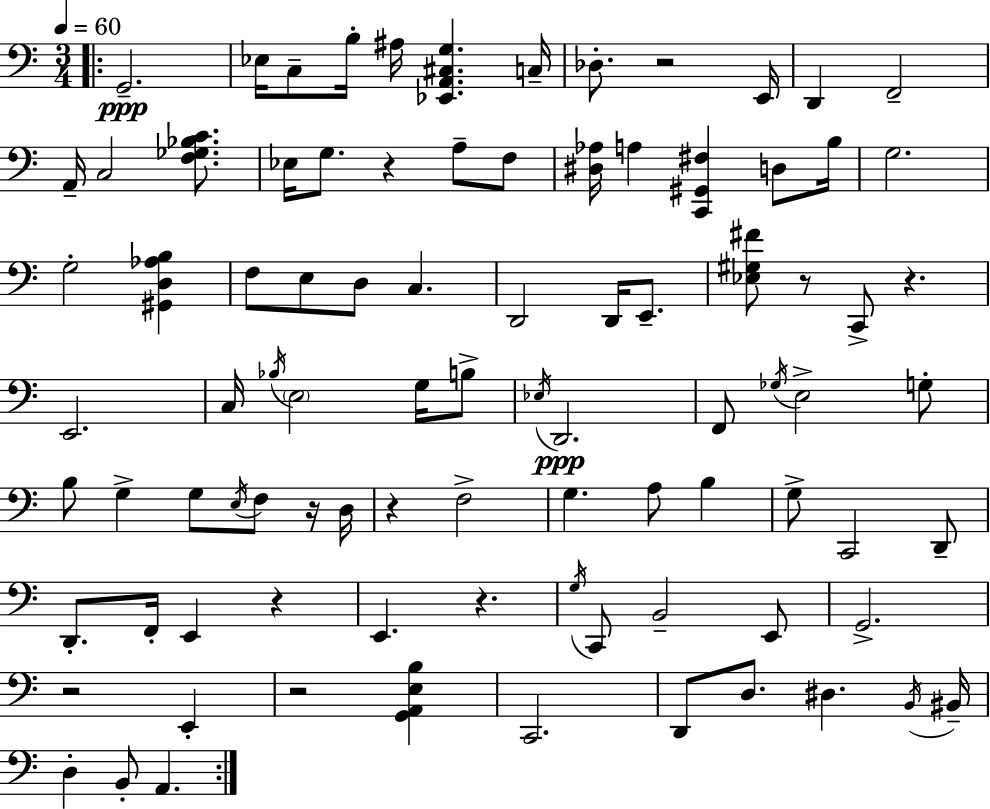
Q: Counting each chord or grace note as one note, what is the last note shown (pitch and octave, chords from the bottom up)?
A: A2